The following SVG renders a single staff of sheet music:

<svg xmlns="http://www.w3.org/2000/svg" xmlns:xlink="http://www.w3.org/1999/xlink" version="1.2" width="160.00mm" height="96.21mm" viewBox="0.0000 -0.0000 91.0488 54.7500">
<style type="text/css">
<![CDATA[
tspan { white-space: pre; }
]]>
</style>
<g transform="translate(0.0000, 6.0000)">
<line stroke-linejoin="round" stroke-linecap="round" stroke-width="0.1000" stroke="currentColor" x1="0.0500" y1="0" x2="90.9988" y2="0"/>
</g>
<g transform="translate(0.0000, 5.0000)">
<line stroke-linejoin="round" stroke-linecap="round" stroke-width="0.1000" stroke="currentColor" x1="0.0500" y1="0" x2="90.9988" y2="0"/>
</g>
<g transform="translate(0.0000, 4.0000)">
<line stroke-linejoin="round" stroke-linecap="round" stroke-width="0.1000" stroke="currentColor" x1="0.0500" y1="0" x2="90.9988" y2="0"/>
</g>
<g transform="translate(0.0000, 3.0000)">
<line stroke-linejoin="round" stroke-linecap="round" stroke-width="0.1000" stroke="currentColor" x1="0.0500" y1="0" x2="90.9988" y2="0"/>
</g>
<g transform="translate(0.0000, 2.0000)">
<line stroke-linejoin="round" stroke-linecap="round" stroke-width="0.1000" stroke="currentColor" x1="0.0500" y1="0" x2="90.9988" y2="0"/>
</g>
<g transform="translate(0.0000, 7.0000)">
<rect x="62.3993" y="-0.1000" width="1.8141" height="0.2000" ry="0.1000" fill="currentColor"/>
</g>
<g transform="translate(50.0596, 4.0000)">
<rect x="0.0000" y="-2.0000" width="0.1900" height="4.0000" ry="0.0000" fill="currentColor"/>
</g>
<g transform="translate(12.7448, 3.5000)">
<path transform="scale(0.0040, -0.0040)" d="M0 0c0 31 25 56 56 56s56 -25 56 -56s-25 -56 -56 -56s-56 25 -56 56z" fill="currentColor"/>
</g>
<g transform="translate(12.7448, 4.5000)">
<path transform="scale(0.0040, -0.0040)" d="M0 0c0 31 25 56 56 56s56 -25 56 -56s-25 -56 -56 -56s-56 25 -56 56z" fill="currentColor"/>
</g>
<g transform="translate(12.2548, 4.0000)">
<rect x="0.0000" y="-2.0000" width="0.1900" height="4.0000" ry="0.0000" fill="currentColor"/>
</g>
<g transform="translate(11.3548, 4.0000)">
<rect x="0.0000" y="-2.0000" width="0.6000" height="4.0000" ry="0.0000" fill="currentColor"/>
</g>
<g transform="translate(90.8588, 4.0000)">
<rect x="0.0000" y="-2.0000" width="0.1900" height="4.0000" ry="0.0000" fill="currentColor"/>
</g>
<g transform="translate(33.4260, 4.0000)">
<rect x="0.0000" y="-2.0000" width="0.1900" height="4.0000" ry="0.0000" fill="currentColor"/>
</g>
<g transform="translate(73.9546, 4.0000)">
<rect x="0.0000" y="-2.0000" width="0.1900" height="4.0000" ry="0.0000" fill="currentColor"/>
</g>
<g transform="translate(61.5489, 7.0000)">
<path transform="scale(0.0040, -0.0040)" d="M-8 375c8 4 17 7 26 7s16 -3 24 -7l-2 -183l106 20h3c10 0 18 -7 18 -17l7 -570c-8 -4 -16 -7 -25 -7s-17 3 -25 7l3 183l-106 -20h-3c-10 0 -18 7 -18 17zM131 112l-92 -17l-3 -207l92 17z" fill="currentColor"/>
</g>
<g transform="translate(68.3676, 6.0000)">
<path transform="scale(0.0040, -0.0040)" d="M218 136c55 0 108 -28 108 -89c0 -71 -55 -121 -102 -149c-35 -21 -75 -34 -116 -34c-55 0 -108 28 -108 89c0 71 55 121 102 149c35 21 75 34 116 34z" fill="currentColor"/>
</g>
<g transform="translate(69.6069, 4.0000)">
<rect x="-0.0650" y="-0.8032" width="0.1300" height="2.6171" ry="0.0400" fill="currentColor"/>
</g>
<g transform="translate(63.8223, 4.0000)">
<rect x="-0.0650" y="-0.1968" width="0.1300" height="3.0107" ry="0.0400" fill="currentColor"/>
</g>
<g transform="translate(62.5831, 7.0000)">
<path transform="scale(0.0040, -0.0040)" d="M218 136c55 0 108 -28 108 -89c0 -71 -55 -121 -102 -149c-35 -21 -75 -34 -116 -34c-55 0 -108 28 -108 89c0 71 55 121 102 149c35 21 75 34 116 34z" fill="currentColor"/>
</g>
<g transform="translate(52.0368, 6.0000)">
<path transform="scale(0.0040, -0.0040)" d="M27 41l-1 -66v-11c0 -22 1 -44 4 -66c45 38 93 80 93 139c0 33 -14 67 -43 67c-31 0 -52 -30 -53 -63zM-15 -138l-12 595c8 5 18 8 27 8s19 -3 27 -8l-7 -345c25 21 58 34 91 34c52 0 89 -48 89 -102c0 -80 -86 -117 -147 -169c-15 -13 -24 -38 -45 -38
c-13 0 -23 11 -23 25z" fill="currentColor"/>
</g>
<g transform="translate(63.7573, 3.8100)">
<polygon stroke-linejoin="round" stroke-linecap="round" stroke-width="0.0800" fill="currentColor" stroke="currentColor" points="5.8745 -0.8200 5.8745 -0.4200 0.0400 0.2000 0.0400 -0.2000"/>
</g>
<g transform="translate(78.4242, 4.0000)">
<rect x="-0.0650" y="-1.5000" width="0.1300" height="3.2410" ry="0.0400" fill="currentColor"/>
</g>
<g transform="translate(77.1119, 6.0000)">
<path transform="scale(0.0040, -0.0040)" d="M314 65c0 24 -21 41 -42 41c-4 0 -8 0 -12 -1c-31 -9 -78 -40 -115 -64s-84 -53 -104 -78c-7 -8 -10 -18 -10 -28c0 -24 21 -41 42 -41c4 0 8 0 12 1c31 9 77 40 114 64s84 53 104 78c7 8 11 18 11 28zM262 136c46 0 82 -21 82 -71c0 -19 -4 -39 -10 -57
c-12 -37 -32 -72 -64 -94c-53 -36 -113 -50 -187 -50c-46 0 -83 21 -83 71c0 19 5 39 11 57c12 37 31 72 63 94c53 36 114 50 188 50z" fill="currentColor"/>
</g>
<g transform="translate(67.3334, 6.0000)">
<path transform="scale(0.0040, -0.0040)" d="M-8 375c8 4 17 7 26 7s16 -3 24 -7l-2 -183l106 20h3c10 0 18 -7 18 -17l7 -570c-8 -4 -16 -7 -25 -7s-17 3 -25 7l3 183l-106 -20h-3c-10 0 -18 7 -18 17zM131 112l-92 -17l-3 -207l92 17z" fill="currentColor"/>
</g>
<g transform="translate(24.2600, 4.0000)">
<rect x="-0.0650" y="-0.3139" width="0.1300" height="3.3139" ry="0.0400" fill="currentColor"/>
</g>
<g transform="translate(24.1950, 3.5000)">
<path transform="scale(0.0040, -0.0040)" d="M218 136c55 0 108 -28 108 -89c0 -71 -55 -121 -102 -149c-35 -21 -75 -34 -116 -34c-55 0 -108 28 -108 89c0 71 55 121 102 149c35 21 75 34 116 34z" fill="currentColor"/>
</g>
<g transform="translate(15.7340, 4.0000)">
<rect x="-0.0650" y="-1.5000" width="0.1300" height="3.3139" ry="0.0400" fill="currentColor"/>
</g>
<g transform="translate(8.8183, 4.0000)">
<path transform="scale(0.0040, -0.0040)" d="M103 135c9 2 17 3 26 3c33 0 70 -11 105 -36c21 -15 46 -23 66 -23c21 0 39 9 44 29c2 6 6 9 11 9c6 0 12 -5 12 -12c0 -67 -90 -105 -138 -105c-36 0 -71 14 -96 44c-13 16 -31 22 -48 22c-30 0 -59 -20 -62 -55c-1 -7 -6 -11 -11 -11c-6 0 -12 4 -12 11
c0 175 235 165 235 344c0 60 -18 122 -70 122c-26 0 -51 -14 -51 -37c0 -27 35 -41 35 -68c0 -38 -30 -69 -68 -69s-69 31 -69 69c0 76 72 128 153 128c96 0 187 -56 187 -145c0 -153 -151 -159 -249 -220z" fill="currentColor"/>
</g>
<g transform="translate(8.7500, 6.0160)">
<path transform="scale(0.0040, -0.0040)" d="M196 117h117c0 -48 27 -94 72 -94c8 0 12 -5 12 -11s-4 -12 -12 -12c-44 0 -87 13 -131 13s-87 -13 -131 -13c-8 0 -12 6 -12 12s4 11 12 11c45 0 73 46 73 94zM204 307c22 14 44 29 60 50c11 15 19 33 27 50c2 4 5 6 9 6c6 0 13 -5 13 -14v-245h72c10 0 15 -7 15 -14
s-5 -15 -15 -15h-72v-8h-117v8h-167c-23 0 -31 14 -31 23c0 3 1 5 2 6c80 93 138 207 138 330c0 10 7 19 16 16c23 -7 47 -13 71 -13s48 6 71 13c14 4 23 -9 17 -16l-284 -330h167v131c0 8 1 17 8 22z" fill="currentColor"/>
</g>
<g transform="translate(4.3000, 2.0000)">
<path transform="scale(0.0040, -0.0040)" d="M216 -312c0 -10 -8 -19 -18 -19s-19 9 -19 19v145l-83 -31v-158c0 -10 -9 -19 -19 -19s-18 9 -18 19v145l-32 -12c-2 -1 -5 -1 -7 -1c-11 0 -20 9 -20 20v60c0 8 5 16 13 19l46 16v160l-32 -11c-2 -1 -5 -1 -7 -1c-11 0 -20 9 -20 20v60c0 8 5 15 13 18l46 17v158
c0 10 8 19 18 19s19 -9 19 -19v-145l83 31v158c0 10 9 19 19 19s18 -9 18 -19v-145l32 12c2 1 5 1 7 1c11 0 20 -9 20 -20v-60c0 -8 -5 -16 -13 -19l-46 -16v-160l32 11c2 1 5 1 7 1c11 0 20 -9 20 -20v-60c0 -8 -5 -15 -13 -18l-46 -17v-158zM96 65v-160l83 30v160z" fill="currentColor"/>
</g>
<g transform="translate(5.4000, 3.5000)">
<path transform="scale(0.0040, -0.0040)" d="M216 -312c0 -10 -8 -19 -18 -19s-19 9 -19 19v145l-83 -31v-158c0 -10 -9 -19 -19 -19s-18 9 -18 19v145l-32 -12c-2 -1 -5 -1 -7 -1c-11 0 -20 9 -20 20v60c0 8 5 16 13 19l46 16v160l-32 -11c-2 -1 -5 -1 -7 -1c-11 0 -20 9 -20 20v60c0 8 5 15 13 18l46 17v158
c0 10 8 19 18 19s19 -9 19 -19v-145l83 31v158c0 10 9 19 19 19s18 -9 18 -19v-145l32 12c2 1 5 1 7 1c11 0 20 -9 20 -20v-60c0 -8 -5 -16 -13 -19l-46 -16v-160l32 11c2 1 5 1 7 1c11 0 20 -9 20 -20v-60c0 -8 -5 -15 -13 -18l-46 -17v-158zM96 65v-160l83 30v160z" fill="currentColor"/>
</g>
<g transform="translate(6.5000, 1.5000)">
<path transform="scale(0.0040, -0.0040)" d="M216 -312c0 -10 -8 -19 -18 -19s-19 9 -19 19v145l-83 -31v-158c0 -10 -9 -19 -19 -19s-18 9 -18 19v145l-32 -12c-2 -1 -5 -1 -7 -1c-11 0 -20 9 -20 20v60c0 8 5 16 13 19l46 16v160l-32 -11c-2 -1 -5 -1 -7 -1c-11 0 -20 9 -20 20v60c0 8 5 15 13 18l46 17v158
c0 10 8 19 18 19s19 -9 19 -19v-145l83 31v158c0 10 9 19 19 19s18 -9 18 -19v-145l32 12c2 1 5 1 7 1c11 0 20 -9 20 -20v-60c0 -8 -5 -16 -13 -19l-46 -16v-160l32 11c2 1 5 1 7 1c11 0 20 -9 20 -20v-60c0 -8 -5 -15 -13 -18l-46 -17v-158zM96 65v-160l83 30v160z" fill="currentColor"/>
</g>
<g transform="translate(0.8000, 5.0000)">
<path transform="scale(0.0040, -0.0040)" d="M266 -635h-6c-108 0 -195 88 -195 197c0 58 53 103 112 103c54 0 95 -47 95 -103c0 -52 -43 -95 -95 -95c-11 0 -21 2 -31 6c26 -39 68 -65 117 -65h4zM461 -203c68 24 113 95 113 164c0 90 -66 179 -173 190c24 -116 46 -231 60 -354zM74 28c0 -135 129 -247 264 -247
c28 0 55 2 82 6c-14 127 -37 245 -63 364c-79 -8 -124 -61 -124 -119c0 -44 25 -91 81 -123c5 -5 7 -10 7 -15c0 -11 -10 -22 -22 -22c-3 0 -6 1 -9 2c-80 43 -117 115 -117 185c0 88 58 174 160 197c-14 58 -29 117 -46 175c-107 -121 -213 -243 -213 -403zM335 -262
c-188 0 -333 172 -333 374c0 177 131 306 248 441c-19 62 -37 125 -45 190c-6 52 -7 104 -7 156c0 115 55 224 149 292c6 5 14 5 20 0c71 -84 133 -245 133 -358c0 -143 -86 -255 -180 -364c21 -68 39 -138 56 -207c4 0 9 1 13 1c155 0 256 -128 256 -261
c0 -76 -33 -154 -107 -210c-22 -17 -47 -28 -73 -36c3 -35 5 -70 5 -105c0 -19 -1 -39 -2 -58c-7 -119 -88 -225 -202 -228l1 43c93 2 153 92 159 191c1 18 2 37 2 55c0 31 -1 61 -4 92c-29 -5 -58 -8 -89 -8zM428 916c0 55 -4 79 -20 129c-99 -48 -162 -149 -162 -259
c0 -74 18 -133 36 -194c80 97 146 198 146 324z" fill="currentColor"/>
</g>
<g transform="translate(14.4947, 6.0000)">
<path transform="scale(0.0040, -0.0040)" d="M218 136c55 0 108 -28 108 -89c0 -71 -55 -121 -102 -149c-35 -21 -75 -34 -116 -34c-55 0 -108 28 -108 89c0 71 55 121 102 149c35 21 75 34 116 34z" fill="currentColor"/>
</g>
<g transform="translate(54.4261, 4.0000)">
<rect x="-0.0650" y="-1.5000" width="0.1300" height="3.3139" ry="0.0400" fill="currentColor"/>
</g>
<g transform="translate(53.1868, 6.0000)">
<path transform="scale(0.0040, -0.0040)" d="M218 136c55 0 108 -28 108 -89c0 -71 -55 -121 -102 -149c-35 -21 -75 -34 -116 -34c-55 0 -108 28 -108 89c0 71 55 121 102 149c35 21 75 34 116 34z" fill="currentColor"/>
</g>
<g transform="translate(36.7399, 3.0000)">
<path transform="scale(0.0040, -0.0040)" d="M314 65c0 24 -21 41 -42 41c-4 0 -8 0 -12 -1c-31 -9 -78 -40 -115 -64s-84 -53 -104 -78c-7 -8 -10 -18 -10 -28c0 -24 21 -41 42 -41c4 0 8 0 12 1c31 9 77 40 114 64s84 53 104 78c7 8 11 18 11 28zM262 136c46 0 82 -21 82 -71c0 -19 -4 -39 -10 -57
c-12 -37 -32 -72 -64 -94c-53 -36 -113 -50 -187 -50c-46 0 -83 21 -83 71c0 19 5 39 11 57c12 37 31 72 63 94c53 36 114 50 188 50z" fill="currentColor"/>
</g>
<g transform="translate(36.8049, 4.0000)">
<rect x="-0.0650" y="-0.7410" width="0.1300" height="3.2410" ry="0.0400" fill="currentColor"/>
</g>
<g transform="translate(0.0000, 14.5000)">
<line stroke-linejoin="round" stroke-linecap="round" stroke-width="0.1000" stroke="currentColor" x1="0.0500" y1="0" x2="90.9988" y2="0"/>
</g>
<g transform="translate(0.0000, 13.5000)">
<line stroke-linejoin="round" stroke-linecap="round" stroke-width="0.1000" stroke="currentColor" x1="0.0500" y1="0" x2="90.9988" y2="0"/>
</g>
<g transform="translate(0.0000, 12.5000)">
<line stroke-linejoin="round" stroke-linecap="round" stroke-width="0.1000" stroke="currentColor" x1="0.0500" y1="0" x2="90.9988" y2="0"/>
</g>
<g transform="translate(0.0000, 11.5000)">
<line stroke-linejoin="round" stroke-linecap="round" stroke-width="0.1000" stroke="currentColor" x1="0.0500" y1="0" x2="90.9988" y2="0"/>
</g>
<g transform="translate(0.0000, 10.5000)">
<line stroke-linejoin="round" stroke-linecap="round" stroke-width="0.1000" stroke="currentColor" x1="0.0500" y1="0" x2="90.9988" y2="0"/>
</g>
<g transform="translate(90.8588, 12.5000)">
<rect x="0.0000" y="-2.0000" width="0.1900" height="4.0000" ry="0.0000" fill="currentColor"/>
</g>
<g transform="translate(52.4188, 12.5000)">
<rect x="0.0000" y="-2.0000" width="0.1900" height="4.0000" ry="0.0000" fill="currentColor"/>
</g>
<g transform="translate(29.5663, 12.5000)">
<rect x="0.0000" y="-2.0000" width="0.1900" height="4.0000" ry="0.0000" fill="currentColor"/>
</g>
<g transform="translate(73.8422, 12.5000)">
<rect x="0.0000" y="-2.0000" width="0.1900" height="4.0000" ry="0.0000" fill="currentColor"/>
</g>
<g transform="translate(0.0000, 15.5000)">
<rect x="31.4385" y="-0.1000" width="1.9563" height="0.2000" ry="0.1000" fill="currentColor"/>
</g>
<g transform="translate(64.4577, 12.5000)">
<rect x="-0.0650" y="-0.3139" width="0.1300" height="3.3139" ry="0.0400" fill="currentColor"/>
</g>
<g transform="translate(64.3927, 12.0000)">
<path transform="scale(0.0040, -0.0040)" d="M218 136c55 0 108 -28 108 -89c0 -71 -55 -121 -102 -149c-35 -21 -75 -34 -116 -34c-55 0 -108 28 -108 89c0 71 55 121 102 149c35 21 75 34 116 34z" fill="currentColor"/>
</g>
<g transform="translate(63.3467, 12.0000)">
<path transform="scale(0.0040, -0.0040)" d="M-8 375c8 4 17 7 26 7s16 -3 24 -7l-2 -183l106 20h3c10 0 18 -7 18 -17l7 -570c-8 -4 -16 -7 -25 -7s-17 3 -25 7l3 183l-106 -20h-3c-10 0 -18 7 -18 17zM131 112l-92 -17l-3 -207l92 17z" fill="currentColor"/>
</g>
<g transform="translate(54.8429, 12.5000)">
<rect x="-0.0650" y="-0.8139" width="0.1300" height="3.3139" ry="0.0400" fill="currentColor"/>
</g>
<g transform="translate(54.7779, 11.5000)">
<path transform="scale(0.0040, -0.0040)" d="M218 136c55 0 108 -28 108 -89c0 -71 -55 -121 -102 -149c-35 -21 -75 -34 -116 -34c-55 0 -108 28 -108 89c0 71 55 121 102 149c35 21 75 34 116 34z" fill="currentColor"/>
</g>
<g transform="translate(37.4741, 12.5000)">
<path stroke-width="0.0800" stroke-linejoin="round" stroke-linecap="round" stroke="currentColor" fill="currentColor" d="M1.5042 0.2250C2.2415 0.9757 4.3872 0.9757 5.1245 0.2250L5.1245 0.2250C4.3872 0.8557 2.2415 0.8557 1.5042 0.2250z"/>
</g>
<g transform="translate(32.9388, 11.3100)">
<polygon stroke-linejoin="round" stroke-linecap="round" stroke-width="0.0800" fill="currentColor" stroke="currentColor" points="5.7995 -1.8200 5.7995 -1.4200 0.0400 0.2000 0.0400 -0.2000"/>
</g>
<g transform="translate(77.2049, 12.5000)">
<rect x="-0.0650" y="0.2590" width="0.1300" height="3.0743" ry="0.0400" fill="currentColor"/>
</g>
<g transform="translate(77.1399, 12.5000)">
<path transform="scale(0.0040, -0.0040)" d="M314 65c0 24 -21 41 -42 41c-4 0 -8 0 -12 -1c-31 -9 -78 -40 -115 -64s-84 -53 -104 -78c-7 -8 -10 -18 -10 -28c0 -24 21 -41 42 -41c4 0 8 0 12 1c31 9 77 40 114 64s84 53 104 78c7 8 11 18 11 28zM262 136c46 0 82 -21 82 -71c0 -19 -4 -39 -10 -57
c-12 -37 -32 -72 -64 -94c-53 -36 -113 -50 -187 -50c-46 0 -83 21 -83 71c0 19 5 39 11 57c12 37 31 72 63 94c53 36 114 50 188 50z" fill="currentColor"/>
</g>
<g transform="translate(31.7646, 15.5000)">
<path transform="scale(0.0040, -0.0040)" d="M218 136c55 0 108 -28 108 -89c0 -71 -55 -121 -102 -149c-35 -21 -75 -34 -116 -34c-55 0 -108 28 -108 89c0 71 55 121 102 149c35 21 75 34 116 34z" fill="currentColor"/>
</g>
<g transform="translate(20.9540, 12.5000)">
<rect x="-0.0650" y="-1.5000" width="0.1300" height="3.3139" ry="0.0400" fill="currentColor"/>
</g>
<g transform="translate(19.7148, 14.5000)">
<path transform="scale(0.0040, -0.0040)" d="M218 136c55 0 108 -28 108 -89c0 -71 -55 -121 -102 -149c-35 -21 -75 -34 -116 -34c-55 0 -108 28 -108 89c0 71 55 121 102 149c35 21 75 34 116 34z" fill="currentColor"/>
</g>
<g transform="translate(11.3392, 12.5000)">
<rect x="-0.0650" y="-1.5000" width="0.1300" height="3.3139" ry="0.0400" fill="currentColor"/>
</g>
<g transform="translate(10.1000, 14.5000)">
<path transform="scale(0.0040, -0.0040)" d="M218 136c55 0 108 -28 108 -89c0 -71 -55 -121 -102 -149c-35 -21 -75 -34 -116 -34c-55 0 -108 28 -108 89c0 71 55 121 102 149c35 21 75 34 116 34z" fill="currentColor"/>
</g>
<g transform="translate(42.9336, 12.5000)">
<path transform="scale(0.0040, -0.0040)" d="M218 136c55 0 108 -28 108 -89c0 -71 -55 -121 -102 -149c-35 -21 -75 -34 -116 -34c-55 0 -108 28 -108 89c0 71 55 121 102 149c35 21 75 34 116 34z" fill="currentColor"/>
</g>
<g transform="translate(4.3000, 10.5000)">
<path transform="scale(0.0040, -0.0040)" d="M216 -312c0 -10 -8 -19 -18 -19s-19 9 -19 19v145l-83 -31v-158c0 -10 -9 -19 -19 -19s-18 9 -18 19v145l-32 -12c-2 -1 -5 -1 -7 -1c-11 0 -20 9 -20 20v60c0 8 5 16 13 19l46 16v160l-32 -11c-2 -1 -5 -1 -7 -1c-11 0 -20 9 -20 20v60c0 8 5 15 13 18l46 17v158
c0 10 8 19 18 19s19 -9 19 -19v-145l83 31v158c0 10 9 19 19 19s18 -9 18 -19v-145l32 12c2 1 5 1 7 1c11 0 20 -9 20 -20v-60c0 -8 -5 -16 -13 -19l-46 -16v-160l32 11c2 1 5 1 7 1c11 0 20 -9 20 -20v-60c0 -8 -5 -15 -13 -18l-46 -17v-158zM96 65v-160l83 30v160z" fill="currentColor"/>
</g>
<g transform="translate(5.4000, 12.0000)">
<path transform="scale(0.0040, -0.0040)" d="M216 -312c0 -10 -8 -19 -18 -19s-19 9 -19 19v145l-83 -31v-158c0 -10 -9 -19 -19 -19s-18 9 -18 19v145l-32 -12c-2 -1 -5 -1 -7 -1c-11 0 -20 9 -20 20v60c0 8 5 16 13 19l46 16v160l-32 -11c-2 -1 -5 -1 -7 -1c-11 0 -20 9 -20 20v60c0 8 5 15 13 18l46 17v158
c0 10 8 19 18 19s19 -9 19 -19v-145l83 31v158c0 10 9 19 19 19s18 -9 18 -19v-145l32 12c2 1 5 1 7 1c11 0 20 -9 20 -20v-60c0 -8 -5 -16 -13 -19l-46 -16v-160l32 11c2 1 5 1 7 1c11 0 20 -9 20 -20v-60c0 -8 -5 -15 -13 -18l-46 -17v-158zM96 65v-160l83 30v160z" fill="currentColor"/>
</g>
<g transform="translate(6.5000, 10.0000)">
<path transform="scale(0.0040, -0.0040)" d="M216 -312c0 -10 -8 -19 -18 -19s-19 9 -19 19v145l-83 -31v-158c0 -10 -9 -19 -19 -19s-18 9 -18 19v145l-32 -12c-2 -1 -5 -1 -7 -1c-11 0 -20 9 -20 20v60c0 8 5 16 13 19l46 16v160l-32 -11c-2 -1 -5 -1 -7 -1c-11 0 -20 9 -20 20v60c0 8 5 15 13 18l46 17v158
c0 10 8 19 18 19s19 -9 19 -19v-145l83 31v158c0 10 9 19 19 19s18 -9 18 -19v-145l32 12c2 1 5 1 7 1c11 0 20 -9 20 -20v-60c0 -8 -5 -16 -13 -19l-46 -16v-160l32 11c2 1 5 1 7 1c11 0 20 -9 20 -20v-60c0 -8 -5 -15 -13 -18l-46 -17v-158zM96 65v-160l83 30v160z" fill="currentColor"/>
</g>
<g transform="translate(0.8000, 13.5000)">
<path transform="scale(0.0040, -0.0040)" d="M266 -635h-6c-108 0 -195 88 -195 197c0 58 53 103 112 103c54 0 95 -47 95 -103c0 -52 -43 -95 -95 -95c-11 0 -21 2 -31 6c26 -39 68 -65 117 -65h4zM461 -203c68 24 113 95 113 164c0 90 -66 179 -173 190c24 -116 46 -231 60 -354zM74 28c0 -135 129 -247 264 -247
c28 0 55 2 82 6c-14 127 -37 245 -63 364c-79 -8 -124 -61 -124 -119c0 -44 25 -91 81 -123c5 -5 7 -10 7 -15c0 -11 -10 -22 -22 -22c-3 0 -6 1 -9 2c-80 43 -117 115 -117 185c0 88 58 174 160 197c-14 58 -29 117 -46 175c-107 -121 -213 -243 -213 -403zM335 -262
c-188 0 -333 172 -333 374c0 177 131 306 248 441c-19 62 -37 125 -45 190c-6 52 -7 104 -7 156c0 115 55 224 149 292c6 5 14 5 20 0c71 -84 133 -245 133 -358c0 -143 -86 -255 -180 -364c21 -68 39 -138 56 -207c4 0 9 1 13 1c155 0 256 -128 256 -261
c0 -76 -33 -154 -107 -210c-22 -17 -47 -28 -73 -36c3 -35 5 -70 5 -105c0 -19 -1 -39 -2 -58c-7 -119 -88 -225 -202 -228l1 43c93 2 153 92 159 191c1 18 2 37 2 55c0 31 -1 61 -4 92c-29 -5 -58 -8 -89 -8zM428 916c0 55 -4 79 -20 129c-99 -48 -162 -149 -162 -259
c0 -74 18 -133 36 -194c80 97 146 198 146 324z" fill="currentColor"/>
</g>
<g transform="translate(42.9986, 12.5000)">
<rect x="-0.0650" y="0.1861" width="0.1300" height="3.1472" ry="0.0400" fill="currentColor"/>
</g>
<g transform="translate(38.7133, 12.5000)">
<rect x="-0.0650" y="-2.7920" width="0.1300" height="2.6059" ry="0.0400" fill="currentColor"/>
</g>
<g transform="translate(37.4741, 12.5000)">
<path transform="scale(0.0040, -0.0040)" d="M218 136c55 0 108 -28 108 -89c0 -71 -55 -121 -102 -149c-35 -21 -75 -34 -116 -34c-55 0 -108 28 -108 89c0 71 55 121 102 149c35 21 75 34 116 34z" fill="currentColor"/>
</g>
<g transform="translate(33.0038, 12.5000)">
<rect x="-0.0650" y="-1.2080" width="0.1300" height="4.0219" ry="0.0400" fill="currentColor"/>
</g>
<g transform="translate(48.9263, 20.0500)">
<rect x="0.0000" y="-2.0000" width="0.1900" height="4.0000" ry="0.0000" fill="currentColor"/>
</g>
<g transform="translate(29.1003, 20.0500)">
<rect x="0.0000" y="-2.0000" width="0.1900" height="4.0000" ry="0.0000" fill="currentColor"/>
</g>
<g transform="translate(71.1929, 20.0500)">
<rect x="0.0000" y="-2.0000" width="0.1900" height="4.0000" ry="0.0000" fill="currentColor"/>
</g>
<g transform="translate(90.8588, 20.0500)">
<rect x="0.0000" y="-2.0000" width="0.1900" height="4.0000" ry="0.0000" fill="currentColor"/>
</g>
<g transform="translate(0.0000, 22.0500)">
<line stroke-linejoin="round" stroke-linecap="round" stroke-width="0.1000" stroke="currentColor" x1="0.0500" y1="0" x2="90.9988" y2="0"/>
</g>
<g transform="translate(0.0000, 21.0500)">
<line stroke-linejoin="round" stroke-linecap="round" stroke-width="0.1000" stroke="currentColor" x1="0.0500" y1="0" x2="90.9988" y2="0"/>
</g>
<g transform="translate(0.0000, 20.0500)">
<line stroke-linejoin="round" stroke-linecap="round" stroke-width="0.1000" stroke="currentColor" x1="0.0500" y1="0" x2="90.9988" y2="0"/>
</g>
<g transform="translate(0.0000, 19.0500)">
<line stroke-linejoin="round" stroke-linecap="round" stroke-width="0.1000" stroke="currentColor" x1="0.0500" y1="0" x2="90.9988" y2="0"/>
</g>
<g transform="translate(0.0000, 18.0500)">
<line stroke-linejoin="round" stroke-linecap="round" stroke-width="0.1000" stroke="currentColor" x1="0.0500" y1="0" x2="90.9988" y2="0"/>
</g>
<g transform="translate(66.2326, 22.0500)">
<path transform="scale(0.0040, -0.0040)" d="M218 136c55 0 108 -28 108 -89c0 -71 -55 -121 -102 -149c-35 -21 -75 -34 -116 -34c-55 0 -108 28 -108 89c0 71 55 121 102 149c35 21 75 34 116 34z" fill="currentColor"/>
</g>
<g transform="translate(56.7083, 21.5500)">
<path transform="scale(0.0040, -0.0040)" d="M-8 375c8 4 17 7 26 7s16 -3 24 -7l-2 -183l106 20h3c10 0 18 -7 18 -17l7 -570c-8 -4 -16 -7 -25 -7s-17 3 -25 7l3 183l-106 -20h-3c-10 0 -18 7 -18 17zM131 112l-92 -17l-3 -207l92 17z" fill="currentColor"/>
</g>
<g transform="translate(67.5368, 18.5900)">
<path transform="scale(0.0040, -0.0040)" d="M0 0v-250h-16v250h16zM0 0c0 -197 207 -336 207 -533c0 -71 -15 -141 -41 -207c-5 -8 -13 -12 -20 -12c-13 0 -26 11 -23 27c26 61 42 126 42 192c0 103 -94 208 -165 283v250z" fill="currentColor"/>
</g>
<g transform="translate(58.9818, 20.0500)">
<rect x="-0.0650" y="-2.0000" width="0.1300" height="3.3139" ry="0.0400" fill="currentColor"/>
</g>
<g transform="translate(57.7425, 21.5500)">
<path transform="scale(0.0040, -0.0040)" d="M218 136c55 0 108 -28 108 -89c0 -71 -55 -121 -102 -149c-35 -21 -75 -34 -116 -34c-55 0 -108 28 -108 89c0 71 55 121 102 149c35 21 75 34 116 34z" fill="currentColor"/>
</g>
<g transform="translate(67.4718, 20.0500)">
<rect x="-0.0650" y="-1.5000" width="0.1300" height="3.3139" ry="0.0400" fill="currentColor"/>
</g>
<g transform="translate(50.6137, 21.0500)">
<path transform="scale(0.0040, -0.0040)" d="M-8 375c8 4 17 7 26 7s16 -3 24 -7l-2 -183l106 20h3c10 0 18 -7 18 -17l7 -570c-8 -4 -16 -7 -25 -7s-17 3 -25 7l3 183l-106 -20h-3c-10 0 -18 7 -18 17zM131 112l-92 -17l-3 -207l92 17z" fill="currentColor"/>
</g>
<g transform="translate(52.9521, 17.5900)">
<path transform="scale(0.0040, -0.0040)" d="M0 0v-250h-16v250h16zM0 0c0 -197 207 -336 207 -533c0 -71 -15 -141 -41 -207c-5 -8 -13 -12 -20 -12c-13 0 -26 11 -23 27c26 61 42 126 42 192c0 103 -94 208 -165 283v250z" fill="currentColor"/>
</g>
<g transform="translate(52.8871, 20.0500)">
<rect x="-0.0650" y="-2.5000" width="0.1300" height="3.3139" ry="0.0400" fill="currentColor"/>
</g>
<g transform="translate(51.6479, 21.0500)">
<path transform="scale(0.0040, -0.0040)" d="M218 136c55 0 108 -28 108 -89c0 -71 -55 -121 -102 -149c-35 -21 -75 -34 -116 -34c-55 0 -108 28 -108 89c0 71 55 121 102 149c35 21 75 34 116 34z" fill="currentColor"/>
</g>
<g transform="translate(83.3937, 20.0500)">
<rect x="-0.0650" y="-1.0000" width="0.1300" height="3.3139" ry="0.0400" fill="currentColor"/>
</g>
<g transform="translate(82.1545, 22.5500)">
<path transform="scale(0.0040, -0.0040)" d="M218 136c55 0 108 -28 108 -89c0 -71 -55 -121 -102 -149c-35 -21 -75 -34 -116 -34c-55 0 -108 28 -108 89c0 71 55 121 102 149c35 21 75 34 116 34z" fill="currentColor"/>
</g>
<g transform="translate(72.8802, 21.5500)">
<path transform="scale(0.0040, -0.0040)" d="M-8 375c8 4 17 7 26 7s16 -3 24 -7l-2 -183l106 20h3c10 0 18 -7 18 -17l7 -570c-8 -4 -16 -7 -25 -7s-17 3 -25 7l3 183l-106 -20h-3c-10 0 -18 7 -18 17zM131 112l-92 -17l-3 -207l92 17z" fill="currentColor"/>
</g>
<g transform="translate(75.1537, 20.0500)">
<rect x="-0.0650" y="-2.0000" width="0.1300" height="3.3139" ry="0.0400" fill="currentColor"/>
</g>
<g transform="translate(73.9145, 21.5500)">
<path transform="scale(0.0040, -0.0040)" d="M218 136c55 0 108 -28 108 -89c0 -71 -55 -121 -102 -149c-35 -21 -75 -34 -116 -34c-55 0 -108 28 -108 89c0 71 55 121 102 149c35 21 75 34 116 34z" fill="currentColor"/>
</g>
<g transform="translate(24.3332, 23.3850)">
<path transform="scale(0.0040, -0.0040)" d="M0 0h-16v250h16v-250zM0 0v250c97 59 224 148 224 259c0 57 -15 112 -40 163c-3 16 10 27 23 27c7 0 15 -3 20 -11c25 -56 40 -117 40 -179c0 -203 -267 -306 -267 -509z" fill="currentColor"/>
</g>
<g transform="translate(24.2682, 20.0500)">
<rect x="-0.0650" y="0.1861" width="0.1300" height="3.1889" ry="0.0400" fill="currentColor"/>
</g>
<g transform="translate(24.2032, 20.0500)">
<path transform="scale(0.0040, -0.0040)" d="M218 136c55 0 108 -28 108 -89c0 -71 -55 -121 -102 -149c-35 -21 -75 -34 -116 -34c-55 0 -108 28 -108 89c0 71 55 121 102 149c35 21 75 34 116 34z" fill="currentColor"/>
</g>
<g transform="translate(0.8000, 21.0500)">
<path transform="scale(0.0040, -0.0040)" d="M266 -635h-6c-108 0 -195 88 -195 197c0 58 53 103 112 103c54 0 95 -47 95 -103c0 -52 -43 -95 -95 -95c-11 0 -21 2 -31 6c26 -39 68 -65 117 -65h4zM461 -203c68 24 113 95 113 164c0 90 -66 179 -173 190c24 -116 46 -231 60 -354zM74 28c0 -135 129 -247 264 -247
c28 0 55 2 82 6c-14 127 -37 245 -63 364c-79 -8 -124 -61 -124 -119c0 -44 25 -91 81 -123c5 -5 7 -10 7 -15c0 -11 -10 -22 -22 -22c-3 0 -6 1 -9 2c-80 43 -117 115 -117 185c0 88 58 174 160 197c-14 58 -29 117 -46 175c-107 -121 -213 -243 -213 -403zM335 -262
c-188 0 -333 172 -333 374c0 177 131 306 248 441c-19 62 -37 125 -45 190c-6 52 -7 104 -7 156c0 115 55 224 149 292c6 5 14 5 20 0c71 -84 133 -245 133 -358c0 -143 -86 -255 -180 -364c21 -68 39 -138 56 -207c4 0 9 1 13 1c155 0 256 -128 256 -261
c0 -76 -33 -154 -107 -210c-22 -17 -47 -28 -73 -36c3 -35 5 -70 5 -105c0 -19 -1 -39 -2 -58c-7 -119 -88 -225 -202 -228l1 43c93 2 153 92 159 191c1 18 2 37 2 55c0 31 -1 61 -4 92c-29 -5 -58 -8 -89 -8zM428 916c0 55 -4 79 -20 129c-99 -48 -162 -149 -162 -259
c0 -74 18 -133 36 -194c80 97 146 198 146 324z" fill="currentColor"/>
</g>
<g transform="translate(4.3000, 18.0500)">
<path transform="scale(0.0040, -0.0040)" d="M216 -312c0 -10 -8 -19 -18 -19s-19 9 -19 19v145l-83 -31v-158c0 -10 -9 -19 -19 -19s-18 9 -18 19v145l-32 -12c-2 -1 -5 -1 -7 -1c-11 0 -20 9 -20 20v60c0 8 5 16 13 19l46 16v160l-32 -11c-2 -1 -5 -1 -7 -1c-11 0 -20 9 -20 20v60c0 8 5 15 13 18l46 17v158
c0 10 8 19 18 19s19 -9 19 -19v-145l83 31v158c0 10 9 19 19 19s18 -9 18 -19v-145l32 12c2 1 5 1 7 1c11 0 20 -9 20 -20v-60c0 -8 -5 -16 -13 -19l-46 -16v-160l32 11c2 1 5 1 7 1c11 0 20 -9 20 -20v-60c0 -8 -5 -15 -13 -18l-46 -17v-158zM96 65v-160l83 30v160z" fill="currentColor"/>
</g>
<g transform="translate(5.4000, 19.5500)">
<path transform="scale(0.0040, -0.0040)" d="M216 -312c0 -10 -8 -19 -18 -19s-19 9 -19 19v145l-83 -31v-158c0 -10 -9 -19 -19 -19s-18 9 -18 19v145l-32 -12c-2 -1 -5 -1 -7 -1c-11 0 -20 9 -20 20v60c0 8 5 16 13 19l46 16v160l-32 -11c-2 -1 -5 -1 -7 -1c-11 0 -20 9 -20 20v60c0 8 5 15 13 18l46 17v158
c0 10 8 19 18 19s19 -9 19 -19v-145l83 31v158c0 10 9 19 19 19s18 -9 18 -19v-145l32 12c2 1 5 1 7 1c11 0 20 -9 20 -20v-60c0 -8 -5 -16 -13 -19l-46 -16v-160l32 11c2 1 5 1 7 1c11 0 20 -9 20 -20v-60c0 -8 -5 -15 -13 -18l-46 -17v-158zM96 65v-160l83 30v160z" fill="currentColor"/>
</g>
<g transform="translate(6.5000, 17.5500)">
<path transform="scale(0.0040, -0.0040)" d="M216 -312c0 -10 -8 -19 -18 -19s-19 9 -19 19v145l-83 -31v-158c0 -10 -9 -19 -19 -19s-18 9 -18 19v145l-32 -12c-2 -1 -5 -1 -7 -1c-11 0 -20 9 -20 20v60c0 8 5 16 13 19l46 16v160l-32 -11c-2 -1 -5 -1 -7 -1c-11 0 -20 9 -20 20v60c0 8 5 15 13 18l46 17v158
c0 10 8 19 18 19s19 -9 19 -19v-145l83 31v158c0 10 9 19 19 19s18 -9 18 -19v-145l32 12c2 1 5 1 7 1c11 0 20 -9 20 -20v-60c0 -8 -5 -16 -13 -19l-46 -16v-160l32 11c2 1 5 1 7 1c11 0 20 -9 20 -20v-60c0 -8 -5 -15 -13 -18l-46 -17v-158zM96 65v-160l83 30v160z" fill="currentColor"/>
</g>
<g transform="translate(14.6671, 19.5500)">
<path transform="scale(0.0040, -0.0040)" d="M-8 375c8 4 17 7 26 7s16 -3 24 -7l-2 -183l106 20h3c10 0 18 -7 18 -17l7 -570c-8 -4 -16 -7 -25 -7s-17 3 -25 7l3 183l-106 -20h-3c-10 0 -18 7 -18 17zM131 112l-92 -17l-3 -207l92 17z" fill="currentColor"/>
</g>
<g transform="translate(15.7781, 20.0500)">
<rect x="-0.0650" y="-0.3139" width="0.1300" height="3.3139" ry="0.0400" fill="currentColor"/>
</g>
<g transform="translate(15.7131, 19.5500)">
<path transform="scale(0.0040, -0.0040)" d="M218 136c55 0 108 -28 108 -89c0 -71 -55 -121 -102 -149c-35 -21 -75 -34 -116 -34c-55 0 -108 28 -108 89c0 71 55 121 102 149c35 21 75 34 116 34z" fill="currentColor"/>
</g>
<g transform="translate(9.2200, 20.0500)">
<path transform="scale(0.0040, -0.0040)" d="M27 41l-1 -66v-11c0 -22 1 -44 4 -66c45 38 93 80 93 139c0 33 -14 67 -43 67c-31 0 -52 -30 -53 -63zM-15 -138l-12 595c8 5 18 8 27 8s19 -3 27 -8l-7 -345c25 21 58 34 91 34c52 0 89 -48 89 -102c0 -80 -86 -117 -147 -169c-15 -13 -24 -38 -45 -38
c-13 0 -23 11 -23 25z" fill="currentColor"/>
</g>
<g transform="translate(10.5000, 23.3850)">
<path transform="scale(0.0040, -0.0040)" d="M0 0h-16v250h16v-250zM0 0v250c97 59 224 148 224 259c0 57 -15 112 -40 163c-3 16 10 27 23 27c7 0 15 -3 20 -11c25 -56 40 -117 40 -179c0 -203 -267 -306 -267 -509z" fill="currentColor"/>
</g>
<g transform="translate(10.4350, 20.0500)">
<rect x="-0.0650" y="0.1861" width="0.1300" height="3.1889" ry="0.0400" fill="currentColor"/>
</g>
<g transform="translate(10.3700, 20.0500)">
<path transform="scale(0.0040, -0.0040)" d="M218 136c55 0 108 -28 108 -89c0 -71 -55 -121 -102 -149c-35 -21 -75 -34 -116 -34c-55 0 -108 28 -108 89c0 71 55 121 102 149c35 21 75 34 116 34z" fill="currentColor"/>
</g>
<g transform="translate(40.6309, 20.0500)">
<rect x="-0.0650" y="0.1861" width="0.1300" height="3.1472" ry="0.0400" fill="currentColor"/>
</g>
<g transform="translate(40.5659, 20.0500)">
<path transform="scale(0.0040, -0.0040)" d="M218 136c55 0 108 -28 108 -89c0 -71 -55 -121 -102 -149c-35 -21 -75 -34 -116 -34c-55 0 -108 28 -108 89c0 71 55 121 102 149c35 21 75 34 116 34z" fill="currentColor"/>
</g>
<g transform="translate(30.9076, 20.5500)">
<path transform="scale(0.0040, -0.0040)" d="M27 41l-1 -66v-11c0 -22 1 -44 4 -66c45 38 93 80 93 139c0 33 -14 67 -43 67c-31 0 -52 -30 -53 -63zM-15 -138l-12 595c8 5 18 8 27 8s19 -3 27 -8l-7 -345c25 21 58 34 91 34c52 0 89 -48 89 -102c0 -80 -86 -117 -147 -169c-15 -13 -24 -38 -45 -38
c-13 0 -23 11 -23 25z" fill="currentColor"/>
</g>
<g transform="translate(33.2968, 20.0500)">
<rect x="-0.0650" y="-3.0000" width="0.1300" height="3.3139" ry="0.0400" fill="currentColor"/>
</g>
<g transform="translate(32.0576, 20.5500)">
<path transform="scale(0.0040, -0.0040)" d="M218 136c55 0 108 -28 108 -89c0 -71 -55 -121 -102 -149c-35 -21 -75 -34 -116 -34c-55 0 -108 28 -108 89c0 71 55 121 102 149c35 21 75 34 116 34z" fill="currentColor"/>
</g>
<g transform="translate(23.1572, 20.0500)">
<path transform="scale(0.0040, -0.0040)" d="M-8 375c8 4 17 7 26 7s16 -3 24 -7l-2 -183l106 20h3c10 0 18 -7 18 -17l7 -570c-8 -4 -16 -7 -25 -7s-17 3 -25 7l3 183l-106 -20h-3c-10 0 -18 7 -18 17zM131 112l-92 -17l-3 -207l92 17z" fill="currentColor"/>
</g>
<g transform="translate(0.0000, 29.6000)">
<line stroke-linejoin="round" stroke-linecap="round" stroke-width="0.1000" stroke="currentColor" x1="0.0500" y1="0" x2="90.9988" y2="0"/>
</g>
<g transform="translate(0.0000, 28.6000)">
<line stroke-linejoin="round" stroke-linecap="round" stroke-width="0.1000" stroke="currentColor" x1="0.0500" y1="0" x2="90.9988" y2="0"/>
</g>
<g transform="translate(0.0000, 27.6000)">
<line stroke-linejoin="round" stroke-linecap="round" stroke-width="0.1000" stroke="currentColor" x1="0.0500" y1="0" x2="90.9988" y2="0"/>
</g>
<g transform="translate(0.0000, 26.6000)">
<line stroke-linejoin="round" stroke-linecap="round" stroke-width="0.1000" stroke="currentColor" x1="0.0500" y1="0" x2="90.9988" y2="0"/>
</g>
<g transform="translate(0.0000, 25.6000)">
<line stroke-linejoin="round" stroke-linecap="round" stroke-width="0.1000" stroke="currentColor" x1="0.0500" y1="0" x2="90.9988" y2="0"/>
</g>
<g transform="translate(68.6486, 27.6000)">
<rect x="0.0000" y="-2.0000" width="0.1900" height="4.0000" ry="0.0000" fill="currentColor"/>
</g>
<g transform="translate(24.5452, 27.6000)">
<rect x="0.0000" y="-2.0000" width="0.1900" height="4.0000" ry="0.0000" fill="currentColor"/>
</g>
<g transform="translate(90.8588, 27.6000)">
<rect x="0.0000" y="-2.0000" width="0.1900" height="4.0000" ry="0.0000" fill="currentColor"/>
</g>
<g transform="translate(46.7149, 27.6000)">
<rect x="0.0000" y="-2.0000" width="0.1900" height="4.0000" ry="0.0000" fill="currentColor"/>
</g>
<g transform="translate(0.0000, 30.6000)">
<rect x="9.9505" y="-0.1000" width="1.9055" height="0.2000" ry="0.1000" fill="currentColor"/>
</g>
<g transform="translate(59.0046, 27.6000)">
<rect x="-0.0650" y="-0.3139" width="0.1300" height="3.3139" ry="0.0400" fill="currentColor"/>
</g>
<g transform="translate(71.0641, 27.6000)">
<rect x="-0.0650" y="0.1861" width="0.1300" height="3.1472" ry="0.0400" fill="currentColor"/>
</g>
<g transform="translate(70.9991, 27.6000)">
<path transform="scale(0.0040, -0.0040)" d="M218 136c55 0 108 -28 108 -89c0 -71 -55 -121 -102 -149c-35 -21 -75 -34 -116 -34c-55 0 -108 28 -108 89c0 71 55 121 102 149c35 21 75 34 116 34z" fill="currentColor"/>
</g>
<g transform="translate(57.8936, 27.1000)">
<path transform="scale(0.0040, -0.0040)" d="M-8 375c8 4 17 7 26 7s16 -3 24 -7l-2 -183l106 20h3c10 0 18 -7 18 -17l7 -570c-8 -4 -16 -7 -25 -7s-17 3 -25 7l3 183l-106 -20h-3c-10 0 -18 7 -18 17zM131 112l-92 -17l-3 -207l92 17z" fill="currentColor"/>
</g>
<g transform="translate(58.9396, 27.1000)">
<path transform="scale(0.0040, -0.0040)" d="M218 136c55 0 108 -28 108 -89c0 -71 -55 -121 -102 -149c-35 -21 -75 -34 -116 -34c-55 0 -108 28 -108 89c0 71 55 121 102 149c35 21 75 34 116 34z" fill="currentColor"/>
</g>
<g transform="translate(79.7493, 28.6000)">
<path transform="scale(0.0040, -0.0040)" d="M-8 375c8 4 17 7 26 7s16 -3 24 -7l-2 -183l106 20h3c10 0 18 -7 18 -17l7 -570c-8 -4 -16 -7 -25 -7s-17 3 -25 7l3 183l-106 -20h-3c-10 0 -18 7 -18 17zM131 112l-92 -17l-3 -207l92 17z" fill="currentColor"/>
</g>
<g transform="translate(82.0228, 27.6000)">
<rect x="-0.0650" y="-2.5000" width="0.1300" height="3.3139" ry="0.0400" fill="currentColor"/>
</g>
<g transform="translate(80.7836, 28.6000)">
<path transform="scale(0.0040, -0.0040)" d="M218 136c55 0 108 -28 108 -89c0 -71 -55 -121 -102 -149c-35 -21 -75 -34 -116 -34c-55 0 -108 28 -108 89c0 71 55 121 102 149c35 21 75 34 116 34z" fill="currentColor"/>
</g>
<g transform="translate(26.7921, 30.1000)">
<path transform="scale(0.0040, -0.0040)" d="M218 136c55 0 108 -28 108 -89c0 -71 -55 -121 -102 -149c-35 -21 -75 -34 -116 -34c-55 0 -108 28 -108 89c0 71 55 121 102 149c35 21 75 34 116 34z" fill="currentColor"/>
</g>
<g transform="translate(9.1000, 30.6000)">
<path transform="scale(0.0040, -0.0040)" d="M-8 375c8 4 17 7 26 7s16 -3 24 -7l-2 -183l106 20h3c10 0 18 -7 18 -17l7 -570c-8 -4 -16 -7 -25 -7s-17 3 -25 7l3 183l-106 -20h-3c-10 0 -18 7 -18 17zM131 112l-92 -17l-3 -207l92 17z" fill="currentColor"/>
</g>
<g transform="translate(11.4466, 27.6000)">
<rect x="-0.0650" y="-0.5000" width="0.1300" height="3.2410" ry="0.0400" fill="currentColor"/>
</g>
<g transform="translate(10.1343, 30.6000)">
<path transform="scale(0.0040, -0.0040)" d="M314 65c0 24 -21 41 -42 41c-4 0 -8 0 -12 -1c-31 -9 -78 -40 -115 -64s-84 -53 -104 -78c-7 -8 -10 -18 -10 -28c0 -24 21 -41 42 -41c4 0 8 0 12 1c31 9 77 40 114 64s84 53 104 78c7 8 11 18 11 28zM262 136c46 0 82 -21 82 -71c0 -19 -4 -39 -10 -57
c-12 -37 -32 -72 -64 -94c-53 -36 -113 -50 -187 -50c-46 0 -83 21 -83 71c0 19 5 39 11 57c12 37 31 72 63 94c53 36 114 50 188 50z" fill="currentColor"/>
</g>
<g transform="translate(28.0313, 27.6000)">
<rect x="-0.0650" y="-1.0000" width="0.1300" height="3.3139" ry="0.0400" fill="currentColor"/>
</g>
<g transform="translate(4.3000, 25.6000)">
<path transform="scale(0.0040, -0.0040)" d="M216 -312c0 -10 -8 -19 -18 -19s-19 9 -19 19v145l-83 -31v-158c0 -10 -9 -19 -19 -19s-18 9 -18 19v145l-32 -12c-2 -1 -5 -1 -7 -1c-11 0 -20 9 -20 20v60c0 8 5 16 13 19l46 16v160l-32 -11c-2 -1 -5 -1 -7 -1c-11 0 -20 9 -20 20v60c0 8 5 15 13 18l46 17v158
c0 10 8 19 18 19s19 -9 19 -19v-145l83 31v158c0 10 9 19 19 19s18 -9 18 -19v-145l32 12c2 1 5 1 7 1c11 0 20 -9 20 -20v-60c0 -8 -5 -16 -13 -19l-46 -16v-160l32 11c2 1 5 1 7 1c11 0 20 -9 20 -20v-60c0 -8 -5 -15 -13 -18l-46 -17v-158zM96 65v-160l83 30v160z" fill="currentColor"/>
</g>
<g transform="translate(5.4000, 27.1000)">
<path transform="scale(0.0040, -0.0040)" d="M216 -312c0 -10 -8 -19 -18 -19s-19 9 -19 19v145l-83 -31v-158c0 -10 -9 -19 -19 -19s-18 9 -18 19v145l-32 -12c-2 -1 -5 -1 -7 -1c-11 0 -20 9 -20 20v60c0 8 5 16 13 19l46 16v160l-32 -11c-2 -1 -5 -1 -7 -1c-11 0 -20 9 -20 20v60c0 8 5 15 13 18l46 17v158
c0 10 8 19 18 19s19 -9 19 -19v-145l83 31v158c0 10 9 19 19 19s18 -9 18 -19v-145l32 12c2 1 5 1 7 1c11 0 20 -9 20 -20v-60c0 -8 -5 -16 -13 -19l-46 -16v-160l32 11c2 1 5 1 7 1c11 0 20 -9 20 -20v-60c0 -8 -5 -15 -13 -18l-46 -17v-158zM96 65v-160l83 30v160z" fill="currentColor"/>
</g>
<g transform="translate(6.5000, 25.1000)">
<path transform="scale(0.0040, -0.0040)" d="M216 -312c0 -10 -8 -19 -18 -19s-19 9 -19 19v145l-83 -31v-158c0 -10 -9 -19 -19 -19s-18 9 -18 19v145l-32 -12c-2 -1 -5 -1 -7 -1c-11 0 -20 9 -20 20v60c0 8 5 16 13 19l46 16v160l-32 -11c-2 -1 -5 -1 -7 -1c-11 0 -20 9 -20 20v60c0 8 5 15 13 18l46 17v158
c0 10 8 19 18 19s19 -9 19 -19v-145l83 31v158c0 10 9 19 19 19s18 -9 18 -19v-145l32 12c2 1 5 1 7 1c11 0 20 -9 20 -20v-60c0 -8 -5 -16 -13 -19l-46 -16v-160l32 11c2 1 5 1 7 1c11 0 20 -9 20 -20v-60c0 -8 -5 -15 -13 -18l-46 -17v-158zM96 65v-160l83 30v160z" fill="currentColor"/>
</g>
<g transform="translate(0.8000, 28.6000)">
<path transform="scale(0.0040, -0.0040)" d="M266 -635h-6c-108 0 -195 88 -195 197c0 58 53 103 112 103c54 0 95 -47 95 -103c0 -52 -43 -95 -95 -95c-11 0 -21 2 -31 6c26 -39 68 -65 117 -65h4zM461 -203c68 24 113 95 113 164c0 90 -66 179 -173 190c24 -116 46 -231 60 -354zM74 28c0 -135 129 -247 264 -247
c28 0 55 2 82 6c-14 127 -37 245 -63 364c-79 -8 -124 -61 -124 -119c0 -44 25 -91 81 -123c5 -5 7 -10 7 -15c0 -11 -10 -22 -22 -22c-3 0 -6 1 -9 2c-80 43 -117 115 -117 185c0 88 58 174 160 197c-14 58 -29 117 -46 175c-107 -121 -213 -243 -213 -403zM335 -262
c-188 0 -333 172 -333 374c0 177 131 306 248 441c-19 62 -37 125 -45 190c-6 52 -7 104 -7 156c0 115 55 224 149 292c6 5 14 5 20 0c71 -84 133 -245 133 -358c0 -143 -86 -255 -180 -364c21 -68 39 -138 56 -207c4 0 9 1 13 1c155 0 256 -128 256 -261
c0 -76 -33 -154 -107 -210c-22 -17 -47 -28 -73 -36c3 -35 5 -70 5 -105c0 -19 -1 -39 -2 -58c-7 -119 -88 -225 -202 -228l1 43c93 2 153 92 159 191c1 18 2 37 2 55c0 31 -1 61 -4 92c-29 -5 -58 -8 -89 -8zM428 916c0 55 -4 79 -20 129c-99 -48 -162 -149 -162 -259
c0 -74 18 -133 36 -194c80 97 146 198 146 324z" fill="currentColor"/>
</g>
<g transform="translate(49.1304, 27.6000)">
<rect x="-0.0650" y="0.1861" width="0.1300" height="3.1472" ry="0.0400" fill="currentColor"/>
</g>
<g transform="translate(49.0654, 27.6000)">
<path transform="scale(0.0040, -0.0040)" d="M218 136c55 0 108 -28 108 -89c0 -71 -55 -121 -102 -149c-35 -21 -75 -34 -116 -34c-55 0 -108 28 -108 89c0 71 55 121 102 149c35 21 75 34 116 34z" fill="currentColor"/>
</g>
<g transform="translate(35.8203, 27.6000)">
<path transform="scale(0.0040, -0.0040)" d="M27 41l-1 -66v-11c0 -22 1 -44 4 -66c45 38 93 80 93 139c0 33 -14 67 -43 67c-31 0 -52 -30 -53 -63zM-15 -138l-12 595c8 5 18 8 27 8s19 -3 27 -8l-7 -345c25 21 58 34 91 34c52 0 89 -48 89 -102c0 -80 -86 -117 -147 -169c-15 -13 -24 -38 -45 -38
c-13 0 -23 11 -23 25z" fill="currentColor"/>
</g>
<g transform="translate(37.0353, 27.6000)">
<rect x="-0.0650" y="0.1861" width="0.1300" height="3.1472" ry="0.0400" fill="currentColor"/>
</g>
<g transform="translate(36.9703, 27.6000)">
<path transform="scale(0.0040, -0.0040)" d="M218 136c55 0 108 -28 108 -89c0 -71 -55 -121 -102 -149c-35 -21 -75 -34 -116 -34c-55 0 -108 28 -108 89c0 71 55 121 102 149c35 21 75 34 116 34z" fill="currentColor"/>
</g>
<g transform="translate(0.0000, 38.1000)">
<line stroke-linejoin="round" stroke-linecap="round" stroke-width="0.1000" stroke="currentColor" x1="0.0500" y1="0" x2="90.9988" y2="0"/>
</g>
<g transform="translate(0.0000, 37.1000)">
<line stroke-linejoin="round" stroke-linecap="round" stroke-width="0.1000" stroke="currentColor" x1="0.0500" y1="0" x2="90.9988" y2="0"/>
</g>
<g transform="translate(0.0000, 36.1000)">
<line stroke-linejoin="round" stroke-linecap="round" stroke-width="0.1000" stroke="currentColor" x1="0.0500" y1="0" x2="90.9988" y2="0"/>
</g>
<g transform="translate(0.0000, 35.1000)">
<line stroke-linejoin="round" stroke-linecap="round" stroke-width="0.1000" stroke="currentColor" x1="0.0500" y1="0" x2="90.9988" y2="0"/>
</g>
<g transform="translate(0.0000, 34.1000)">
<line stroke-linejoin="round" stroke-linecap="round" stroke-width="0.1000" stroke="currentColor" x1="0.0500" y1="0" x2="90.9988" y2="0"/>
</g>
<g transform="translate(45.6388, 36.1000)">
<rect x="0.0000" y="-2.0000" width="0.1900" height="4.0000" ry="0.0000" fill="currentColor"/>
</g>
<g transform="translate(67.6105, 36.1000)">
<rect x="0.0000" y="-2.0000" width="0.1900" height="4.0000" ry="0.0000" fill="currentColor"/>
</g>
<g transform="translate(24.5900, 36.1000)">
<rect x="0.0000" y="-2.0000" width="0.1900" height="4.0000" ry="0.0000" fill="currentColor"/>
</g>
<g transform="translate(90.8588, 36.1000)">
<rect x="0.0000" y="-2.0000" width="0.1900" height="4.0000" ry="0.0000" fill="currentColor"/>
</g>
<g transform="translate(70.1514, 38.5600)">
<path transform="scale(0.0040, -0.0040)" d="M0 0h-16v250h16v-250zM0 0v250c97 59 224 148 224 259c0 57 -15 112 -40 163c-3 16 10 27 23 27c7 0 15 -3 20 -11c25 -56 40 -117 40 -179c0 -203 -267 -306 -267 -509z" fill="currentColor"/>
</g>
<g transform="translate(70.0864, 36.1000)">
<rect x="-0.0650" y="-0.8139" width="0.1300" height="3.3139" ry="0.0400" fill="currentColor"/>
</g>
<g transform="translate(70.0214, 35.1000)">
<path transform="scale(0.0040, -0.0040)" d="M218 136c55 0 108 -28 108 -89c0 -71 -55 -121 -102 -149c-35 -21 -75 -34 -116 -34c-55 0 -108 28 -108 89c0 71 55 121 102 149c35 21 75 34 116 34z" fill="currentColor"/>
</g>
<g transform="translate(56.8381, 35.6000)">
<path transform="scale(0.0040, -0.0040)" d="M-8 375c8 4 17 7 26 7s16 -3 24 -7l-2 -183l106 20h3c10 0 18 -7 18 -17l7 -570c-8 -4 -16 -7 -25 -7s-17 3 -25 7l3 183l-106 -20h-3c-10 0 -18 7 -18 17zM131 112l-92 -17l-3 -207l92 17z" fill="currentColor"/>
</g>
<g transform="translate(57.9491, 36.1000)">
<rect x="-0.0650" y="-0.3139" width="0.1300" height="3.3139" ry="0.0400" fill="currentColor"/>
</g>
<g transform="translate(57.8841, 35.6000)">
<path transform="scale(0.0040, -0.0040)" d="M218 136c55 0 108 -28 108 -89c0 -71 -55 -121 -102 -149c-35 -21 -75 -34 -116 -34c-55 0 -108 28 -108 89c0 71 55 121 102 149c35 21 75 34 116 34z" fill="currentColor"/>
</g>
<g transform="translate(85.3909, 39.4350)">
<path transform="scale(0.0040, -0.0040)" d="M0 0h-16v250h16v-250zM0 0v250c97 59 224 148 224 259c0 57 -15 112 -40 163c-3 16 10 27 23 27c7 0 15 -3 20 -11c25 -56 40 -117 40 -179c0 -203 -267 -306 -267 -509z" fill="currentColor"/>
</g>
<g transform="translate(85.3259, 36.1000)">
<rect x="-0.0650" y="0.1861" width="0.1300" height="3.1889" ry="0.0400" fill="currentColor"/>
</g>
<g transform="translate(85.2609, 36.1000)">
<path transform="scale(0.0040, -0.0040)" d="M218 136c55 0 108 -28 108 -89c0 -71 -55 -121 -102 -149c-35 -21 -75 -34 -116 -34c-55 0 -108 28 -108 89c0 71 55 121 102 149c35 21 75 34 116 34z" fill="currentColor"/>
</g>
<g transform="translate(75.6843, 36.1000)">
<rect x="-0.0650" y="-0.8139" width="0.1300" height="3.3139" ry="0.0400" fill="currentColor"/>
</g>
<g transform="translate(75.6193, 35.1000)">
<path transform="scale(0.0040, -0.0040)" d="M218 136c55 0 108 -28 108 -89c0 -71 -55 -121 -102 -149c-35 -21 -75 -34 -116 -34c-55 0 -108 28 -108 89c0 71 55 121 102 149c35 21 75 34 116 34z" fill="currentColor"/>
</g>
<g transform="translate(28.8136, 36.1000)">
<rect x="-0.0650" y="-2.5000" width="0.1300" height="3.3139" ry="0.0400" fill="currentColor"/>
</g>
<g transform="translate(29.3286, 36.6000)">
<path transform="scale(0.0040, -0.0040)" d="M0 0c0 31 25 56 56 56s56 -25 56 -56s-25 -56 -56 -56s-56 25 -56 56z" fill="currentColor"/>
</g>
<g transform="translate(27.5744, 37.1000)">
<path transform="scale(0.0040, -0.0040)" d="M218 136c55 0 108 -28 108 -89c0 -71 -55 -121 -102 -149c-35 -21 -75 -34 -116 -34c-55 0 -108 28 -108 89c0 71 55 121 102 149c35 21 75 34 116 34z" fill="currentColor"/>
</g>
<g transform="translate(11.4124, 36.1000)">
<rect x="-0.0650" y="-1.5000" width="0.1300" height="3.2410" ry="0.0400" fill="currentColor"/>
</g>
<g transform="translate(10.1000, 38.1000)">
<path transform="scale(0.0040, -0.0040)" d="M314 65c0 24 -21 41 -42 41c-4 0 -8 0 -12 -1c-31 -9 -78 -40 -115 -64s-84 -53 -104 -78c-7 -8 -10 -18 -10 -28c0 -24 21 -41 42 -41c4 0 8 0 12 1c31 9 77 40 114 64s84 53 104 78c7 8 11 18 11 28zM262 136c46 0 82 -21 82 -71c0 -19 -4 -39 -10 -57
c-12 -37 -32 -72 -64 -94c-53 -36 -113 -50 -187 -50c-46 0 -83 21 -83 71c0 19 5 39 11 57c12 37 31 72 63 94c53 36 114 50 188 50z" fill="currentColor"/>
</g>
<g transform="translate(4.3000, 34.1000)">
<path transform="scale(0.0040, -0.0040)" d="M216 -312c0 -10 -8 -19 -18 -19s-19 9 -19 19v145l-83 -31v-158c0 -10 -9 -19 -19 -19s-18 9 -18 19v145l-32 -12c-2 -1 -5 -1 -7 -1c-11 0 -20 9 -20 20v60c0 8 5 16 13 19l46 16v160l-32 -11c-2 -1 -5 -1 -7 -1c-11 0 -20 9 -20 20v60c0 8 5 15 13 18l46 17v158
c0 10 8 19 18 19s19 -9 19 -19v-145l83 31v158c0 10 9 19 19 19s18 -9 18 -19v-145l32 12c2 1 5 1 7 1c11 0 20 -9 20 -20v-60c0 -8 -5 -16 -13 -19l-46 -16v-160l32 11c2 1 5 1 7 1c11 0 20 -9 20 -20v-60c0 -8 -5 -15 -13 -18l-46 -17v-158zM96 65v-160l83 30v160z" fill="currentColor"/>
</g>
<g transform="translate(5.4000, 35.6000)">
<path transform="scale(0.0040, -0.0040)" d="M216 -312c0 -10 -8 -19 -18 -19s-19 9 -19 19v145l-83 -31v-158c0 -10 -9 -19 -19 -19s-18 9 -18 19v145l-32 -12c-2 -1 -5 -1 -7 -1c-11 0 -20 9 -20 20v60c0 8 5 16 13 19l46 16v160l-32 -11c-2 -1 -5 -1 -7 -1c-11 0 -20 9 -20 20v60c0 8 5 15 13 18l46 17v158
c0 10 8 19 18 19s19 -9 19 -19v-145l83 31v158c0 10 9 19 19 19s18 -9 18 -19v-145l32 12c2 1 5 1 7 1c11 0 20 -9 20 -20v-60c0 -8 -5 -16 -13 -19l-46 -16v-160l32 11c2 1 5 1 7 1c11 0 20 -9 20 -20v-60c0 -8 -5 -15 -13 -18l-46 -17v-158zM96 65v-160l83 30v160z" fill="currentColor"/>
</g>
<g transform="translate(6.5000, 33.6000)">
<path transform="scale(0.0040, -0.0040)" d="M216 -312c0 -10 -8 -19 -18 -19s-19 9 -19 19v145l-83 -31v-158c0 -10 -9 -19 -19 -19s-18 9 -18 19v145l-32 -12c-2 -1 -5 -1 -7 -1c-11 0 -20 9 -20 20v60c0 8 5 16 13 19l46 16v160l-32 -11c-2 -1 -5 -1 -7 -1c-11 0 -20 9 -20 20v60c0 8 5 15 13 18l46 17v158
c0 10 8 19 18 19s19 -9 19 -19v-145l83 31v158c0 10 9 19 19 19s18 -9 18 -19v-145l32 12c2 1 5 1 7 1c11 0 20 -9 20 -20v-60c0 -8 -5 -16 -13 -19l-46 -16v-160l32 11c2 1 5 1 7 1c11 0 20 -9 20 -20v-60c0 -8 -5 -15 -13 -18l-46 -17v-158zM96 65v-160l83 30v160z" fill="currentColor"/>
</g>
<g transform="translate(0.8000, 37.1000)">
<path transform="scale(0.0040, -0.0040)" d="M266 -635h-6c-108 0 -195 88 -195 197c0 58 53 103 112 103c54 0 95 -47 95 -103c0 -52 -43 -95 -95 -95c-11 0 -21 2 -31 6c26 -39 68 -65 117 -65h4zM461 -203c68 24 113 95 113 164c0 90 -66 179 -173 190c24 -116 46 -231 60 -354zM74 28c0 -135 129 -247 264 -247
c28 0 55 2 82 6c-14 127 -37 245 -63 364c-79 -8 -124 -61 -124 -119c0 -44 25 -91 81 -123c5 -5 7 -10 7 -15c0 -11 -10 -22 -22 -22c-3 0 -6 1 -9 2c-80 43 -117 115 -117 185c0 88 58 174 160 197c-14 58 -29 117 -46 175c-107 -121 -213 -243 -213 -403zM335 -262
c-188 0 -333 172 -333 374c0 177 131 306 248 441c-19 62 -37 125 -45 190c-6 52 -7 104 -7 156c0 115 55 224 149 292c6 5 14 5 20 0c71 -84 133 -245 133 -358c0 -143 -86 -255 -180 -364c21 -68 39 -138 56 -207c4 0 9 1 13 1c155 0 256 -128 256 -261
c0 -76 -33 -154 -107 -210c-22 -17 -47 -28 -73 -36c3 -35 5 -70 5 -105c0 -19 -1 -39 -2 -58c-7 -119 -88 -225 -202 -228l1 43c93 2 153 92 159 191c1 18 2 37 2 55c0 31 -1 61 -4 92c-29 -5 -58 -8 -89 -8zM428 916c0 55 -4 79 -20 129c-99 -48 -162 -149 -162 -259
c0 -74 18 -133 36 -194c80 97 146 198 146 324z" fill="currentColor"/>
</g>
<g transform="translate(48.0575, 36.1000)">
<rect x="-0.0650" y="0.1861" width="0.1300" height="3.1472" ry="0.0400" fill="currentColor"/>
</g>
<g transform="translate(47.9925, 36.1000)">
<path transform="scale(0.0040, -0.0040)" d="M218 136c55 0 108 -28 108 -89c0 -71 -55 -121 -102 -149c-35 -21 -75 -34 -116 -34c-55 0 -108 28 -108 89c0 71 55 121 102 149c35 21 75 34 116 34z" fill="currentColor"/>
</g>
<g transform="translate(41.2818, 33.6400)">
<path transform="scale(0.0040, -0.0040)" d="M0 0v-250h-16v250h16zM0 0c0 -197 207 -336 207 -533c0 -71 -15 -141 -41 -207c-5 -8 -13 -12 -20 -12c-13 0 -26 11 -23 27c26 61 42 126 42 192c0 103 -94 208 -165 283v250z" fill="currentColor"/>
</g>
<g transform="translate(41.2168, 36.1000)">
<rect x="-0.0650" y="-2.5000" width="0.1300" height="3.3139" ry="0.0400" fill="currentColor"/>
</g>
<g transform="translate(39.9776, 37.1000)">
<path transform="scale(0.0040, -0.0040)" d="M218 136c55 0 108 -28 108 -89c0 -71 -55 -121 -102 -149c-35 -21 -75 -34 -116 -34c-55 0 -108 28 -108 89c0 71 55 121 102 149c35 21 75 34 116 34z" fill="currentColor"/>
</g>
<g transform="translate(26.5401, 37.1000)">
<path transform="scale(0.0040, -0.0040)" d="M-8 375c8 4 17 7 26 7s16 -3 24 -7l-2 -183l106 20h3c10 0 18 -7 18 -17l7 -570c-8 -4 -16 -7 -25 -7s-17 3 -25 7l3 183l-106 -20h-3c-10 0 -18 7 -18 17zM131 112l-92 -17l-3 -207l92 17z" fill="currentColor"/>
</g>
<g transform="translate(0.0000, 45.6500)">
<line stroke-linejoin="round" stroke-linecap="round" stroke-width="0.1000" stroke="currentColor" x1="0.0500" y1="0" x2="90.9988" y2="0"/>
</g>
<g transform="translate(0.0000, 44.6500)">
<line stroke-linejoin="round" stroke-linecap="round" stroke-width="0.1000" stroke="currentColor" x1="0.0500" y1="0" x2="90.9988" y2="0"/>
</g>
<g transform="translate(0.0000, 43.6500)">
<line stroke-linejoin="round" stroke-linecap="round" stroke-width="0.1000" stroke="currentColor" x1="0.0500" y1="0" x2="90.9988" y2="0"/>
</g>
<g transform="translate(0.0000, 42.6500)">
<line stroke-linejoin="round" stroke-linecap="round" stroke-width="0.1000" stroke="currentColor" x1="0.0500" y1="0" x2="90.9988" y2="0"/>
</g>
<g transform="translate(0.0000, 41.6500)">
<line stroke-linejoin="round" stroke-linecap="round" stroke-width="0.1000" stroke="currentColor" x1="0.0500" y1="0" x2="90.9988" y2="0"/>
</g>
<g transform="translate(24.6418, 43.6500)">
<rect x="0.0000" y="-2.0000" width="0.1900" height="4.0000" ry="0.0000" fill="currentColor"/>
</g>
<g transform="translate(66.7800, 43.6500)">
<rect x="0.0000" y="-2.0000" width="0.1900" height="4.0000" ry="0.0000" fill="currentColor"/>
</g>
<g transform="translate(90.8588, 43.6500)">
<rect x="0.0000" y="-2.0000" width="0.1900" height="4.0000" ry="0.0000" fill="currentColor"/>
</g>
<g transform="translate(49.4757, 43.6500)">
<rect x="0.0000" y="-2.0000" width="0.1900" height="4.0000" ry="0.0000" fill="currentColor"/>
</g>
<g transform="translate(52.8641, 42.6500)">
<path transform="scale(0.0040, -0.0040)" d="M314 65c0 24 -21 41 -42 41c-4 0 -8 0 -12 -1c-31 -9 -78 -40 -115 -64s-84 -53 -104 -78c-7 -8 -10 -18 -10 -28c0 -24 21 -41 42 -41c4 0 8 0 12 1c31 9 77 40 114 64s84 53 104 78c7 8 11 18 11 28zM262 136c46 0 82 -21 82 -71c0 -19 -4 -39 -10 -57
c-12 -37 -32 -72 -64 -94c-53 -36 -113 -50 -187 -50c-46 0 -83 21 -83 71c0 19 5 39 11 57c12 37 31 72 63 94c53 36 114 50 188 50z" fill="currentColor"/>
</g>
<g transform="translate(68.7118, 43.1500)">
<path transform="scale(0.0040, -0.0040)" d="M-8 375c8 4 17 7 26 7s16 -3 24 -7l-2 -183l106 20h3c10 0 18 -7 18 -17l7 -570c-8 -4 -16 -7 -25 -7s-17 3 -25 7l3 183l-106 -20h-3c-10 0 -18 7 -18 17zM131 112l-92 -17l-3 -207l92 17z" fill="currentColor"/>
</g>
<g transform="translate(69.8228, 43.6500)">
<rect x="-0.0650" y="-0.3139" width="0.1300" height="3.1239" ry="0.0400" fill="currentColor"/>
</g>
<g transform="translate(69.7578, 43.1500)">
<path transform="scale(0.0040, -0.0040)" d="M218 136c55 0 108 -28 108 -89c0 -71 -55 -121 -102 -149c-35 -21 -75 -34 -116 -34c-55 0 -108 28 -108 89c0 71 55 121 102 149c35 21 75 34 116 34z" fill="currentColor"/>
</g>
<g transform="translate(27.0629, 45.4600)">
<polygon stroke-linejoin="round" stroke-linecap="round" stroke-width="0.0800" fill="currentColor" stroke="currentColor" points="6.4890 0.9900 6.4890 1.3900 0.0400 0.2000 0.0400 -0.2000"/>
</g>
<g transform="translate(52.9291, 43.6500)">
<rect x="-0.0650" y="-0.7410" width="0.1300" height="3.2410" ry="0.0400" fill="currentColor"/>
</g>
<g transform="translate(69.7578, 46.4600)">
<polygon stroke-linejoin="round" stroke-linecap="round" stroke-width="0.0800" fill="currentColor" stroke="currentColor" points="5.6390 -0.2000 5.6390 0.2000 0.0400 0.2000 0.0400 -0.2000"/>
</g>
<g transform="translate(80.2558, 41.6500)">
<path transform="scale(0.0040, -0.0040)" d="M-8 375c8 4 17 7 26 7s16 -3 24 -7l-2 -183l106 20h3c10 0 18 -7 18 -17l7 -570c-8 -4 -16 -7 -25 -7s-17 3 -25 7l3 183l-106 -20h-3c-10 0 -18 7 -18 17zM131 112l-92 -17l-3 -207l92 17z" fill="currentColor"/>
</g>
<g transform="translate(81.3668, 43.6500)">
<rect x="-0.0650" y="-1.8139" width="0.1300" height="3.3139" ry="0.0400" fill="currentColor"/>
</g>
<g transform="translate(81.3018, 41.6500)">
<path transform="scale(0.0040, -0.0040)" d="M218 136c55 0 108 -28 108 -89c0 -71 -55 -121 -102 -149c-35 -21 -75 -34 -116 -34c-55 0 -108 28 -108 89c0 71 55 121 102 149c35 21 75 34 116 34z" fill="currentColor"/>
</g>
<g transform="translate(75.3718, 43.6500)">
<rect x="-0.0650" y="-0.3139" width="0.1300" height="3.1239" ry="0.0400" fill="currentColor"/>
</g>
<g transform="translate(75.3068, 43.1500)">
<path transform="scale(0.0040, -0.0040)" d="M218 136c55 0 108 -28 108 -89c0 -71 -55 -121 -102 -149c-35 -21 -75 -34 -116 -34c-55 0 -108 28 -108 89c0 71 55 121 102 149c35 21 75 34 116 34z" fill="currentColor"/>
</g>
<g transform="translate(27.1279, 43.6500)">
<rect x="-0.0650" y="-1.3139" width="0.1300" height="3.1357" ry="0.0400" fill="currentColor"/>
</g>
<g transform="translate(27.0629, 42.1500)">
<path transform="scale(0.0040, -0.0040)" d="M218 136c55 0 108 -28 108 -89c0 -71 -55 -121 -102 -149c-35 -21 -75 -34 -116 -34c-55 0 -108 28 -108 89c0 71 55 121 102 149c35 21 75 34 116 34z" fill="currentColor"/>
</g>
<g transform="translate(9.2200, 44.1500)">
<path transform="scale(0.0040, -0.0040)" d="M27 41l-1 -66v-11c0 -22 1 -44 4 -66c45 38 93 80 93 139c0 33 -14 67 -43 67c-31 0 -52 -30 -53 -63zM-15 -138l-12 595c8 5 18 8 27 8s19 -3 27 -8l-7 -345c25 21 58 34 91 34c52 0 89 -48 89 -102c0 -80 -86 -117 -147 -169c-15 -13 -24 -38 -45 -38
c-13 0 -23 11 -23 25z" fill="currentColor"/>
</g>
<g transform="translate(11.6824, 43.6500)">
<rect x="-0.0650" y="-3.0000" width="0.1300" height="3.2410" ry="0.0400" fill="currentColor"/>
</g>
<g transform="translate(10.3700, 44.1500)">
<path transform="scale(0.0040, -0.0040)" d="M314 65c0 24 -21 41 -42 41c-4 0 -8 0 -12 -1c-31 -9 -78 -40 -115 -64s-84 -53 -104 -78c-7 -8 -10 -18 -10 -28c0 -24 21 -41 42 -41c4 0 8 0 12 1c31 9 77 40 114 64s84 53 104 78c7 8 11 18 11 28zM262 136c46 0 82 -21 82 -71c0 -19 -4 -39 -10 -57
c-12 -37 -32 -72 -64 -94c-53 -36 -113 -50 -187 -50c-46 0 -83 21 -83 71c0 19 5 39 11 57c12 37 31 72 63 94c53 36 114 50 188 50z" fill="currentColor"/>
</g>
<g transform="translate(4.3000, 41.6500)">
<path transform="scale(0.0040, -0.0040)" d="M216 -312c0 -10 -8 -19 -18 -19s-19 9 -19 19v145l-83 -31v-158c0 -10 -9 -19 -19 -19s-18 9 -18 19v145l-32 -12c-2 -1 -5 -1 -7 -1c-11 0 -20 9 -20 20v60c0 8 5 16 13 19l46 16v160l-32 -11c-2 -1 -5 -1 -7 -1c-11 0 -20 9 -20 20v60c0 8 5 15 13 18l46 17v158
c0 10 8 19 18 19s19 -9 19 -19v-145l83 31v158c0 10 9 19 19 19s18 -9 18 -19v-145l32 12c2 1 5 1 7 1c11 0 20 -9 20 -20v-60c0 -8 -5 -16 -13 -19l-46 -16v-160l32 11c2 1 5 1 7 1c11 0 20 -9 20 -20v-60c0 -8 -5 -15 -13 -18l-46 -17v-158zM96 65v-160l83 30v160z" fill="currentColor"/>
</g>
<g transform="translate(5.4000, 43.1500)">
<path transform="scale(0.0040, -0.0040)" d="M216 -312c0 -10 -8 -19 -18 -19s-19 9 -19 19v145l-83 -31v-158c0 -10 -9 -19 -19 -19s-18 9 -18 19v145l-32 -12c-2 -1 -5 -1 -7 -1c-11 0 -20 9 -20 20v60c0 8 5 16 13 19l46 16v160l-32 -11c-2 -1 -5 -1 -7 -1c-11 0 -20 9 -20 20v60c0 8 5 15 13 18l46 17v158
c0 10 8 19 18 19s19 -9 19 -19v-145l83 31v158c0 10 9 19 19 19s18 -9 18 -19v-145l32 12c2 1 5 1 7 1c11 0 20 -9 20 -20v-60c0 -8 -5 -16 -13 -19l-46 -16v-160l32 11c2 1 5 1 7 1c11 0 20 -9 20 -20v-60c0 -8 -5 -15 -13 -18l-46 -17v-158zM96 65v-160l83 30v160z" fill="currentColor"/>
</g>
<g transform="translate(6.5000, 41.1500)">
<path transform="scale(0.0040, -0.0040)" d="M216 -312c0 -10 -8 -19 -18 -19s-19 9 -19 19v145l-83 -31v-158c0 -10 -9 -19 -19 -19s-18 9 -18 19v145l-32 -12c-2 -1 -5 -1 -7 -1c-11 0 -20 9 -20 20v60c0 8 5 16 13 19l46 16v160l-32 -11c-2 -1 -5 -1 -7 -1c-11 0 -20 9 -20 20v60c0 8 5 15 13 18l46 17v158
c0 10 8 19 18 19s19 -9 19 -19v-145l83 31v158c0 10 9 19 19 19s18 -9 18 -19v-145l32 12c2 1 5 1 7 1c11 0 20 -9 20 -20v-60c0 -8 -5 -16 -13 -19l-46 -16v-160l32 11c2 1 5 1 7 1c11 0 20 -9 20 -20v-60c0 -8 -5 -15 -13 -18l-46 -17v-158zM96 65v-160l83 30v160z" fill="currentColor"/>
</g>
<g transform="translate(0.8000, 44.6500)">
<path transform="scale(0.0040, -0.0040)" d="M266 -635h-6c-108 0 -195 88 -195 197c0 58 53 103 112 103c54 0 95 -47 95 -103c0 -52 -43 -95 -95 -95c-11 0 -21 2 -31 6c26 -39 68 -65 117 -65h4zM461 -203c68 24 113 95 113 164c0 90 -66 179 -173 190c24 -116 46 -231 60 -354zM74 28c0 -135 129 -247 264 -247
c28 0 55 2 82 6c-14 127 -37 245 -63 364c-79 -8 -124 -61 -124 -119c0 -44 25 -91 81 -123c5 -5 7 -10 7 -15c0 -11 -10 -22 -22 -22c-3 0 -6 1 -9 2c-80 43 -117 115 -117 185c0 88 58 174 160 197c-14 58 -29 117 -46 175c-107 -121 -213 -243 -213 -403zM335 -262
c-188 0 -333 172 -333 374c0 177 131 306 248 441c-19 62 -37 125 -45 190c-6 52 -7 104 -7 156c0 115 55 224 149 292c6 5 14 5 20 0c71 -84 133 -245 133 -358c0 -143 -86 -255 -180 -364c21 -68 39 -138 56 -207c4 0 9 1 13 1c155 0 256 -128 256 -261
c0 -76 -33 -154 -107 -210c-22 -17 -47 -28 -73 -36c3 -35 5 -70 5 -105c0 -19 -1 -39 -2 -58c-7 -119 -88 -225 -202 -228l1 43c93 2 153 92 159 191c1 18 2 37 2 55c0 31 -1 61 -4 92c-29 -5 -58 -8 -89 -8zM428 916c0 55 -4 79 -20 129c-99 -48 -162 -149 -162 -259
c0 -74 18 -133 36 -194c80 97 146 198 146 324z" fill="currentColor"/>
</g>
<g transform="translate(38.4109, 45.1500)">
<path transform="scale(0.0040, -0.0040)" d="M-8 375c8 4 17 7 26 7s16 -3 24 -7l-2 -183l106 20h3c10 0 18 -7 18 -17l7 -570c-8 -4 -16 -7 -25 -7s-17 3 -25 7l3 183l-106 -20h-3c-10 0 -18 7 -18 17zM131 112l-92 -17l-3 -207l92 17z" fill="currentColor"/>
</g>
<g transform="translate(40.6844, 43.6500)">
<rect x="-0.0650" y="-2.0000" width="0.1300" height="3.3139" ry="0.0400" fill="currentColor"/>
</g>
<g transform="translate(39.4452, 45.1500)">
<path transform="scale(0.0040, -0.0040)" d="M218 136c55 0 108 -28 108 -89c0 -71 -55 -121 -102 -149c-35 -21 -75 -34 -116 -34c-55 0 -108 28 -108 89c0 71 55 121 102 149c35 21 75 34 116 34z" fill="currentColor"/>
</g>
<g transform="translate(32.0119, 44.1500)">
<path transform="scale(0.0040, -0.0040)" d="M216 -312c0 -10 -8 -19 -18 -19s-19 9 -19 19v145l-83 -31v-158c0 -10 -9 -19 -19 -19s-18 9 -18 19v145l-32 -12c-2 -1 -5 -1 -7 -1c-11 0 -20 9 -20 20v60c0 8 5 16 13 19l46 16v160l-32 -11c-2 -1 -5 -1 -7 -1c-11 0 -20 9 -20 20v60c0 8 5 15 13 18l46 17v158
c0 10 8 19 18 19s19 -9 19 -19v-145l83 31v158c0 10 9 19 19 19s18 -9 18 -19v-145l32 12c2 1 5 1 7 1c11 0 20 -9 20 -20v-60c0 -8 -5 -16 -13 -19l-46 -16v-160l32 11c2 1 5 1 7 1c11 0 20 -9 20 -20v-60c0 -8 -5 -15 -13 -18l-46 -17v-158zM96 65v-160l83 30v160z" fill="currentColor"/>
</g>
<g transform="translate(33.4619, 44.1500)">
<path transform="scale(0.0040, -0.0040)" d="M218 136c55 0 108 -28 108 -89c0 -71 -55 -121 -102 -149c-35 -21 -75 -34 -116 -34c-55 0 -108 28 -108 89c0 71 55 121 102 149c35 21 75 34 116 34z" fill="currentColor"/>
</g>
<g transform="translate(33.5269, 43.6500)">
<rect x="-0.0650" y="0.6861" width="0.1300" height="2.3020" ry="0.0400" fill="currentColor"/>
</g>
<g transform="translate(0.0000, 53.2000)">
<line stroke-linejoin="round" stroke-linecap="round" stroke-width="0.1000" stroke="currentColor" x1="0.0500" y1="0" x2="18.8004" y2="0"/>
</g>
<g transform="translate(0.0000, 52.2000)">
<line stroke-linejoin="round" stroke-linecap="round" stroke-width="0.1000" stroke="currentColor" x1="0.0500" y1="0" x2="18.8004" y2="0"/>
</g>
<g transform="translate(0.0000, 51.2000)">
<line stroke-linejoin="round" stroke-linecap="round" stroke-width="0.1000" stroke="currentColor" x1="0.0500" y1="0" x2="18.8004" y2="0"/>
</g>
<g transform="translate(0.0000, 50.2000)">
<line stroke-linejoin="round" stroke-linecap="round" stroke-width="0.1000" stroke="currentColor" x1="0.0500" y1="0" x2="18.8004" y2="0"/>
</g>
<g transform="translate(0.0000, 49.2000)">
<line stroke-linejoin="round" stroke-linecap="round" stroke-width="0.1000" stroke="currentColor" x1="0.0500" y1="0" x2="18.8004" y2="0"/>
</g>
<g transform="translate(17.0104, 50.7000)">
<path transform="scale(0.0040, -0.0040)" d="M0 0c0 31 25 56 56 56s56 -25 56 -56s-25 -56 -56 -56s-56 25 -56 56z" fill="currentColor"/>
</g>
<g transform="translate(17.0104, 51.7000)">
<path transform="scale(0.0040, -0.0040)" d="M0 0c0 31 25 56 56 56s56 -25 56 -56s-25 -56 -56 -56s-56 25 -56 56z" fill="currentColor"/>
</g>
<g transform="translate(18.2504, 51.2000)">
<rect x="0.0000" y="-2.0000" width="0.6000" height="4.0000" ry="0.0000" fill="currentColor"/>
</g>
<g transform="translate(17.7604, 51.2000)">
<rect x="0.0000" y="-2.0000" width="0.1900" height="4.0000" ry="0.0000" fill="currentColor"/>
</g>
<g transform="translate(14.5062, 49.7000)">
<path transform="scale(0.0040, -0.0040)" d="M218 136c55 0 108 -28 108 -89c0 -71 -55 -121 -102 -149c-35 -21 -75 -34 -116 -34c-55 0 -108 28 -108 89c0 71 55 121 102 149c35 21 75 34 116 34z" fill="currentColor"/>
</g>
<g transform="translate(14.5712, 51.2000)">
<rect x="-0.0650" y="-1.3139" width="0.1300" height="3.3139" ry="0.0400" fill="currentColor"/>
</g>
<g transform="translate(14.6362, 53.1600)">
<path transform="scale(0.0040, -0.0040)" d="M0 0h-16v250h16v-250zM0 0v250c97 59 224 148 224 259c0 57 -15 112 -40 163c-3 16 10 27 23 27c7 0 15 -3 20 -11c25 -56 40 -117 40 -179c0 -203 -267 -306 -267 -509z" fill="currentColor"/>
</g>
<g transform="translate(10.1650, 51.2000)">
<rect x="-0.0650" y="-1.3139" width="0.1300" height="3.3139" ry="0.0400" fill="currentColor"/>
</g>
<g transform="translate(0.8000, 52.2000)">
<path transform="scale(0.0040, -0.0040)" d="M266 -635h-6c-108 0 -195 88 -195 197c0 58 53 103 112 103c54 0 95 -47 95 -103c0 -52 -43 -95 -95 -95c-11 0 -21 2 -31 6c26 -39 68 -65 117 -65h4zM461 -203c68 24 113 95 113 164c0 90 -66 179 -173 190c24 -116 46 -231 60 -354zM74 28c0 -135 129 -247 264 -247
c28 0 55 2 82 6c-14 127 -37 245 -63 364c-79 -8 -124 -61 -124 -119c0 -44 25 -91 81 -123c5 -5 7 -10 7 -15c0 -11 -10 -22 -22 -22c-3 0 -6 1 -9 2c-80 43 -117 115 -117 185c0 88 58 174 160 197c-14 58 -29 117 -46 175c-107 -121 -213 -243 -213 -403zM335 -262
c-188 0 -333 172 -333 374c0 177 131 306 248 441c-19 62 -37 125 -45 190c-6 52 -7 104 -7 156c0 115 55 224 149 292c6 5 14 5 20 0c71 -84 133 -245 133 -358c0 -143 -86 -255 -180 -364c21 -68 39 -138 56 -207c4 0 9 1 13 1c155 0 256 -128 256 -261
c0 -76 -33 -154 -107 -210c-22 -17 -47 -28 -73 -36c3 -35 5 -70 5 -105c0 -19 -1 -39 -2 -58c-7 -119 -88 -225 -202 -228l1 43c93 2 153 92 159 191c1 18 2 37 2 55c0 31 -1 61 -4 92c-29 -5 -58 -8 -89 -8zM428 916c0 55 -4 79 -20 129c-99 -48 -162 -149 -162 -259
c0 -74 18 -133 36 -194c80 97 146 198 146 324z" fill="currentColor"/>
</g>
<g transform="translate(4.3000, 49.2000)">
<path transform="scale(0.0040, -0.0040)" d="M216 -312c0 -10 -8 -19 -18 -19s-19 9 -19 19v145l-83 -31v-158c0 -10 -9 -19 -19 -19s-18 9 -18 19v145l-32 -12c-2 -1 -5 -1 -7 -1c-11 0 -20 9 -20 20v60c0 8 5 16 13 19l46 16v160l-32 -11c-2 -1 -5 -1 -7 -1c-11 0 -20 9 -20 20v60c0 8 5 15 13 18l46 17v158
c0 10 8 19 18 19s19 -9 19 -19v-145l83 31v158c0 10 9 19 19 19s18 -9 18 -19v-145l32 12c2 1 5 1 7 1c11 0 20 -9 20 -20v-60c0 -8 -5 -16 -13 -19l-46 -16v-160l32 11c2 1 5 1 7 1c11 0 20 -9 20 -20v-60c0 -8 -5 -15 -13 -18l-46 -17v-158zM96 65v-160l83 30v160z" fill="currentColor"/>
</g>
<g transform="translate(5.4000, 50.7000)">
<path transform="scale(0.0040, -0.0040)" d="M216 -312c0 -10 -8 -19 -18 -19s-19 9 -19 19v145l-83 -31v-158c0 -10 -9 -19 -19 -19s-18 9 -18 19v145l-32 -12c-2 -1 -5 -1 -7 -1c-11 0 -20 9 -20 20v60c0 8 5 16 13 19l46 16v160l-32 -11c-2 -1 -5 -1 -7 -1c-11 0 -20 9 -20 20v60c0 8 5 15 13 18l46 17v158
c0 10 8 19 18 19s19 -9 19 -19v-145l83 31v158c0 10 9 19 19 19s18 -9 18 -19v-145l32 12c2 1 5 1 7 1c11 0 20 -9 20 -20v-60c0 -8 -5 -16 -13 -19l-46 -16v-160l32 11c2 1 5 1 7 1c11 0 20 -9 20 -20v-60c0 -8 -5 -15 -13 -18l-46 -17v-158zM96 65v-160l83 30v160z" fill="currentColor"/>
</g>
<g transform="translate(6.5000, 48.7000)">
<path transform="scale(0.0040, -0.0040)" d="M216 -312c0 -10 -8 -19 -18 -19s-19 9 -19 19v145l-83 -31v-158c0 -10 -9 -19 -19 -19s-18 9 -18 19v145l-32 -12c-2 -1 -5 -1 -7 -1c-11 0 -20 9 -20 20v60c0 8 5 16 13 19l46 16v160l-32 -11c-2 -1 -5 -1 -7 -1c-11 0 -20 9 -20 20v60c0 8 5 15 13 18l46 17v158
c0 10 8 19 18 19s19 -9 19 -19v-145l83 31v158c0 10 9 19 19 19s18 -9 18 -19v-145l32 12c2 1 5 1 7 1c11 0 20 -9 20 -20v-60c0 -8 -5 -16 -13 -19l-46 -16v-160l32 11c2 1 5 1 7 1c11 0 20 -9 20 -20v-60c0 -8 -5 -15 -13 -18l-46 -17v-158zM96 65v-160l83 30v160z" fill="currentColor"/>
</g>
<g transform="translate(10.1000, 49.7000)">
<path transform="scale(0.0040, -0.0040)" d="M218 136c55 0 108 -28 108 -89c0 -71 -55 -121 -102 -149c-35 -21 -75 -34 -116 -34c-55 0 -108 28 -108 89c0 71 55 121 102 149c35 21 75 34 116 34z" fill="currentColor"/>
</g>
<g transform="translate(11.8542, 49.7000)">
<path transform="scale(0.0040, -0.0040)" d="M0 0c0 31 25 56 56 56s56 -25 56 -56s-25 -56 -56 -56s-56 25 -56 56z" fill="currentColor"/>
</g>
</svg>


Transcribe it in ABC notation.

X:1
T:
M:2/4
L:1/8
K:A
|: E2 c2 | d4 | _E2 =C =E | E4 |
E2 E2 | C B- B2 | d2 =c2 | B4 |
_B =c2 =B | _A2 B2 | =G =F2 E | =F2 D2 |
=C4 | D2 _B2 | B2 =c2 | B2 =G2 |
E4 | =G3 =G | B2 =c2 | d d2 B |
_A4 | e ^A =F2 | d4 | =c =c =f2 |
e3 e :|